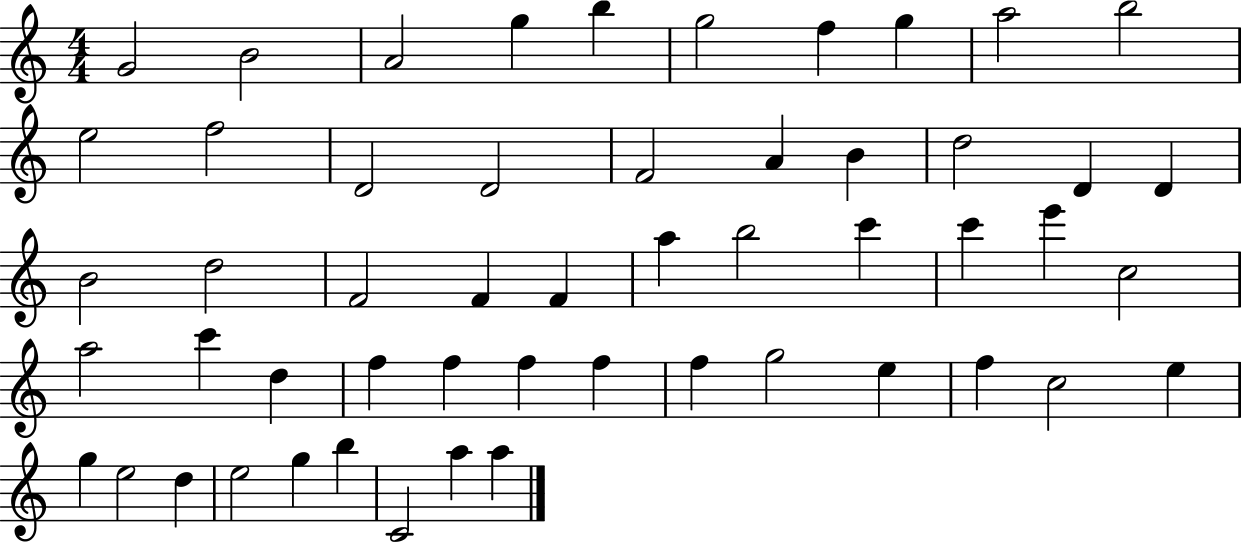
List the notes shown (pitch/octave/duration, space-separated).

G4/h B4/h A4/h G5/q B5/q G5/h F5/q G5/q A5/h B5/h E5/h F5/h D4/h D4/h F4/h A4/q B4/q D5/h D4/q D4/q B4/h D5/h F4/h F4/q F4/q A5/q B5/h C6/q C6/q E6/q C5/h A5/h C6/q D5/q F5/q F5/q F5/q F5/q F5/q G5/h E5/q F5/q C5/h E5/q G5/q E5/h D5/q E5/h G5/q B5/q C4/h A5/q A5/q